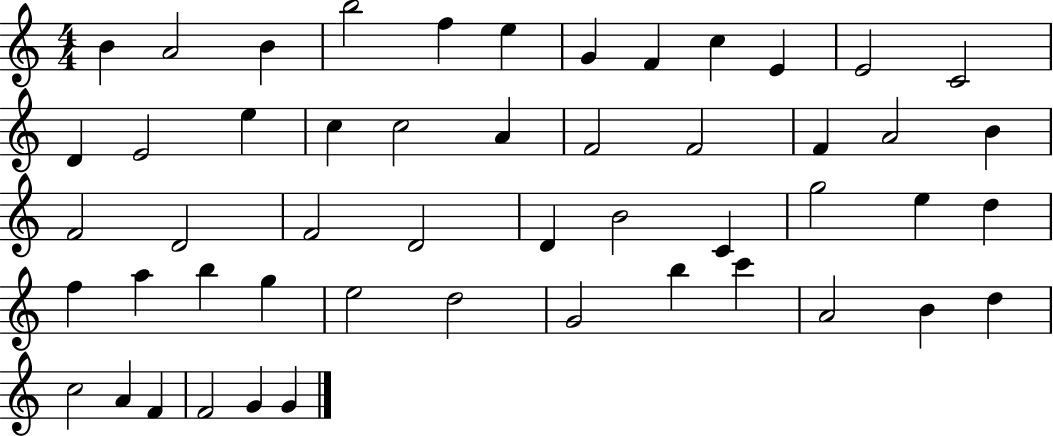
X:1
T:
M:4/4
L:1/8
K:C
B2 A4 B2 | b4 f2 e2 | G2 F2 c2 E2 | E4 C4 |
D2 E4 e2 | c2 c4 A2 | F4 F4 | F2 A4 B2 |
F4 D4 | F4 D4 | D2 B4 C2 | g4 e2 d2 |
f2 a2 b2 g2 | e4 d4 | G4 b2 c'2 | A4 B2 d2 |
c4 A2 F2 | F4 G2 G2 |]